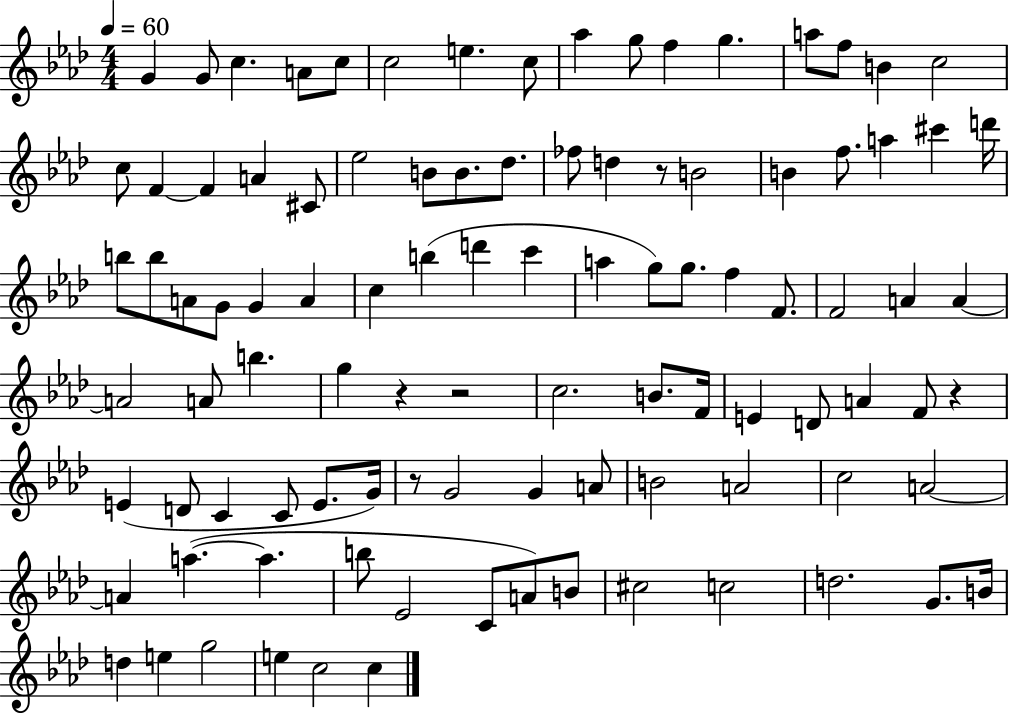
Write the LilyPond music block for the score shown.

{
  \clef treble
  \numericTimeSignature
  \time 4/4
  \key aes \major
  \tempo 4 = 60
  g'4 g'8 c''4. a'8 c''8 | c''2 e''4. c''8 | aes''4 g''8 f''4 g''4. | a''8 f''8 b'4 c''2 | \break c''8 f'4~ f'4 a'4 cis'8 | ees''2 b'8 b'8. des''8. | fes''8 d''4 r8 b'2 | b'4 f''8. a''4 cis'''4 d'''16 | \break b''8 b''8 a'8 g'8 g'4 a'4 | c''4 b''4( d'''4 c'''4 | a''4 g''8) g''8. f''4 f'8. | f'2 a'4 a'4~ | \break a'2 a'8 b''4. | g''4 r4 r2 | c''2. b'8. f'16 | e'4 d'8 a'4 f'8 r4 | \break e'4( d'8 c'4 c'8 e'8. g'16) | r8 g'2 g'4 a'8 | b'2 a'2 | c''2 a'2~ | \break a'4 a''4.~( a''4. | b''8 ees'2 c'8 a'8) b'8 | cis''2 c''2 | d''2. g'8. b'16 | \break d''4 e''4 g''2 | e''4 c''2 c''4 | \bar "|."
}